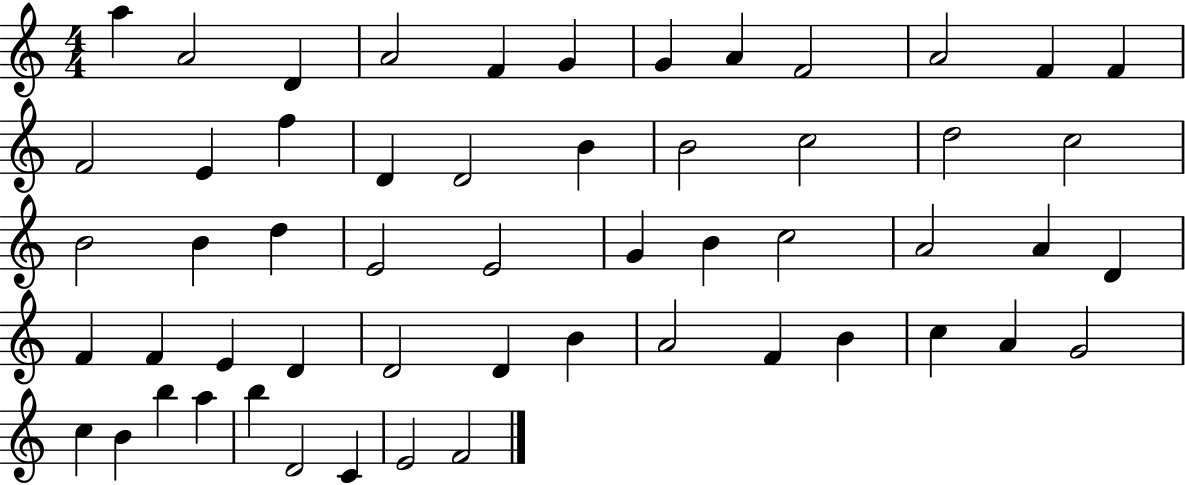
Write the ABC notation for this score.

X:1
T:
M:4/4
L:1/8
K:C
a2 A4 D2 | A4 F2 G2 | G2 A2 F4 | A4 F2 F2 |
F4 E2 f2 | D2 D4 B2 | B4 c4 | d4 c4 |
B4 B2 d2 | E4 E4 | G2 B2 c4 | A4 A2 D2 |
F2 F2 E2 D2 | D4 D2 B2 | A4 F2 B2 | c2 A2 G4 |
c2 B2 b2 a2 | b2 D4 C2 | E4 F4 |]